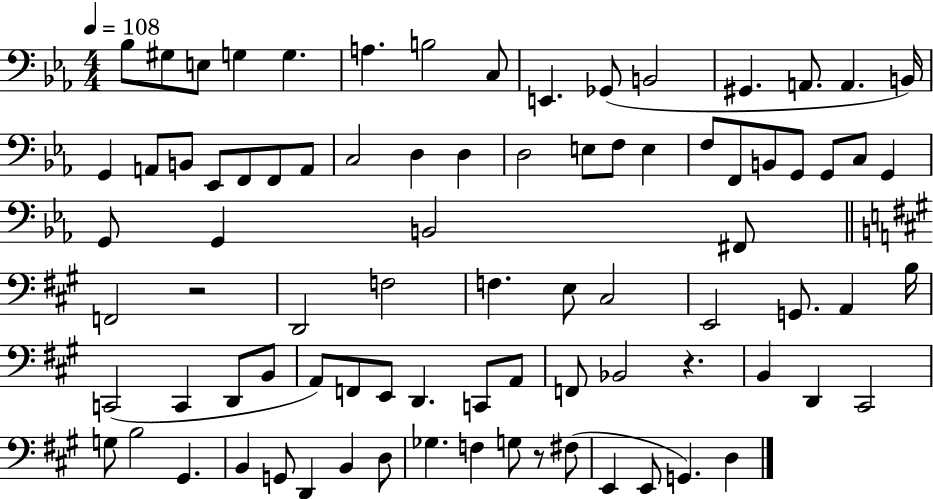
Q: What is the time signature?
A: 4/4